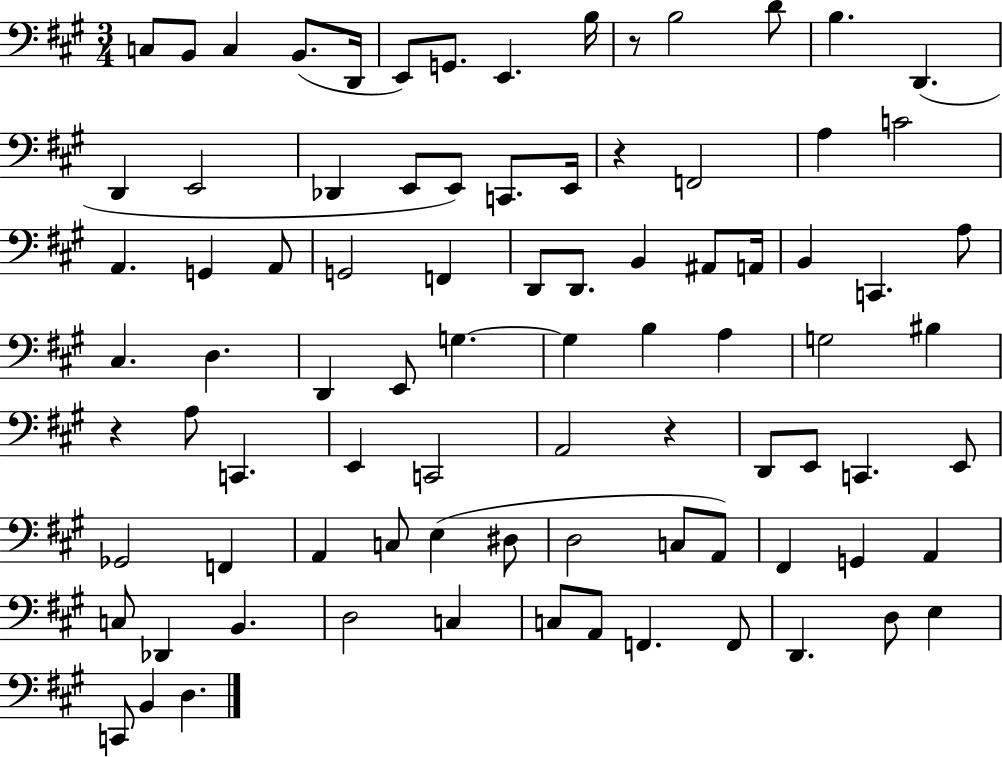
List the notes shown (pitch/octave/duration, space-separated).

C3/e B2/e C3/q B2/e. D2/s E2/e G2/e. E2/q. B3/s R/e B3/h D4/e B3/q. D2/q. D2/q E2/h Db2/q E2/e E2/e C2/e. E2/s R/q F2/h A3/q C4/h A2/q. G2/q A2/e G2/h F2/q D2/e D2/e. B2/q A#2/e A2/s B2/q C2/q. A3/e C#3/q. D3/q. D2/q E2/e G3/q. G3/q B3/q A3/q G3/h B#3/q R/q A3/e C2/q. E2/q C2/h A2/h R/q D2/e E2/e C2/q. E2/e Gb2/h F2/q A2/q C3/e E3/q D#3/e D3/h C3/e A2/e F#2/q G2/q A2/q C3/e Db2/q B2/q. D3/h C3/q C3/e A2/e F2/q. F2/e D2/q. D3/e E3/q C2/e B2/q D3/q.